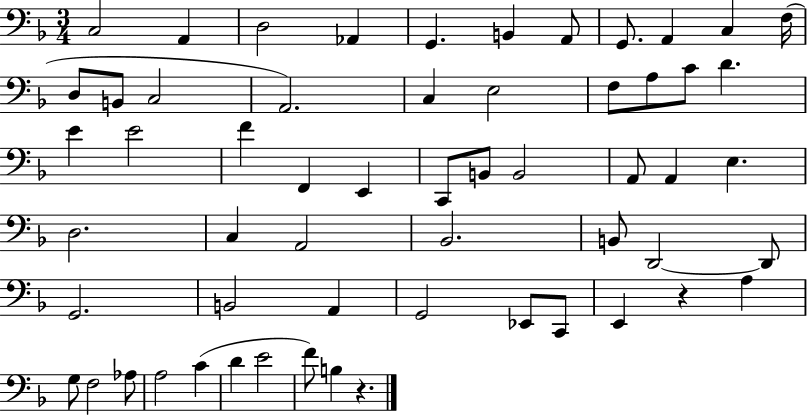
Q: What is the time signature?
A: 3/4